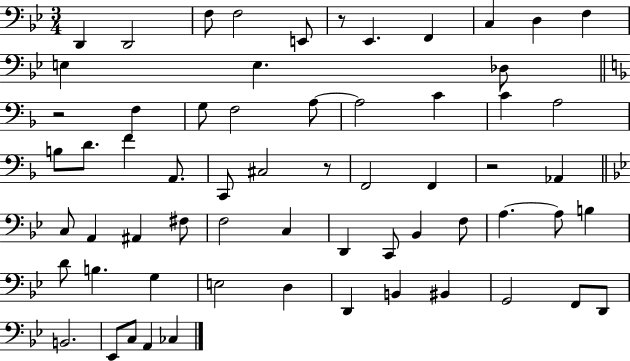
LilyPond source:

{
  \clef bass
  \numericTimeSignature
  \time 3/4
  \key bes \major
  d,4 d,2 | f8 f2 e,8 | r8 ees,4. f,4 | c4 d4 f4 | \break e4 e4. des8 | \bar "||" \break \key d \minor r2 f4 | g8 f2 a8~ | a2 c'4 | c'4 a2 | \break b8 d'8. f'4 a,8. | c,8 cis2 r8 | f,2 f,4 | r2 aes,4 | \break \bar "||" \break \key g \minor c8 a,4 ais,4 fis8 | f2 c4 | d,4 c,8 bes,4 f8 | a4.~ a8 b4 | \break d'8 b4. g4 | e2 d4 | d,4 b,4 bis,4 | g,2 f,8 d,8 | \break b,2. | ees,8 c8 a,4 ces4 | \bar "|."
}